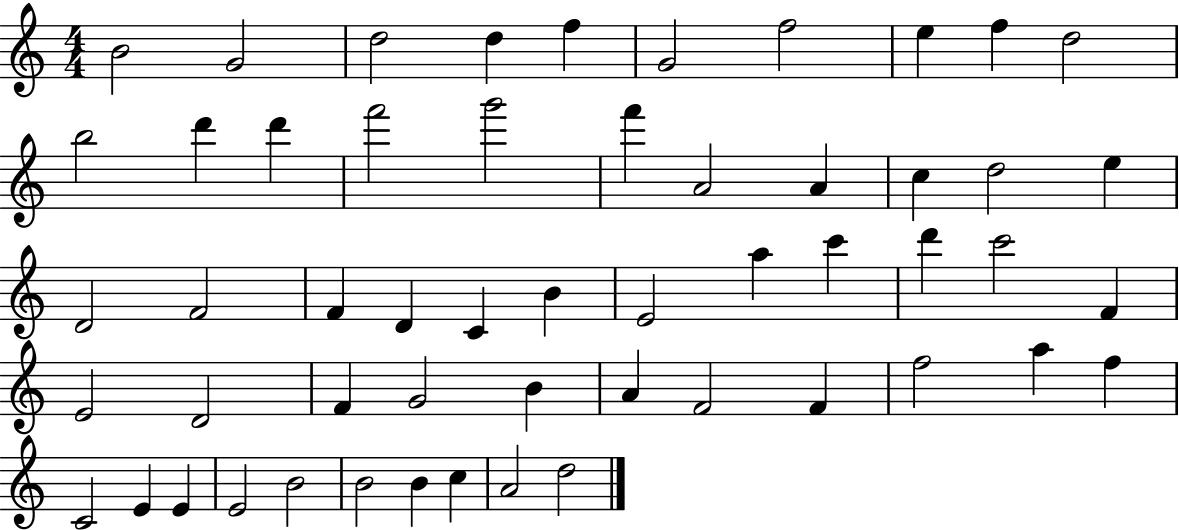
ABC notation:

X:1
T:
M:4/4
L:1/8
K:C
B4 G4 | d4 d2 f2 | G4 f4 | e2 f2 d4 |
b4 d'2 d'2 | f'4 g'4 | f'2 A4 A2 | c2 d4 e2 |
D4 F4 | F2 D2 C2 B2 | E4 a2 c'2 | d'2 c'4 F2 |
E4 D4 | F2 G4 B2 | A2 F4 F2 | f4 a2 f2 |
C4 E2 E2 | E4 B4 | B4 B2 c2 | A4 d4 |]